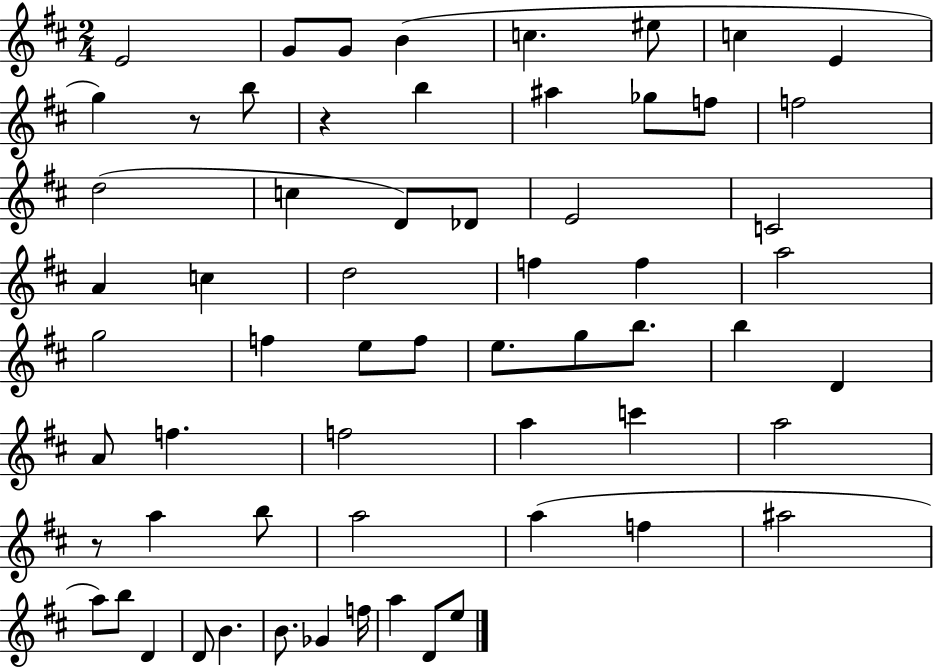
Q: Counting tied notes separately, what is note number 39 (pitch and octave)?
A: F5